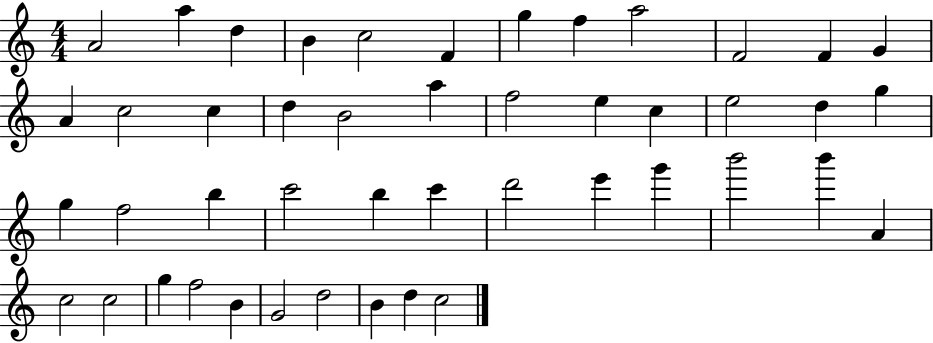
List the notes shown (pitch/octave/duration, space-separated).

A4/h A5/q D5/q B4/q C5/h F4/q G5/q F5/q A5/h F4/h F4/q G4/q A4/q C5/h C5/q D5/q B4/h A5/q F5/h E5/q C5/q E5/h D5/q G5/q G5/q F5/h B5/q C6/h B5/q C6/q D6/h E6/q G6/q B6/h B6/q A4/q C5/h C5/h G5/q F5/h B4/q G4/h D5/h B4/q D5/q C5/h